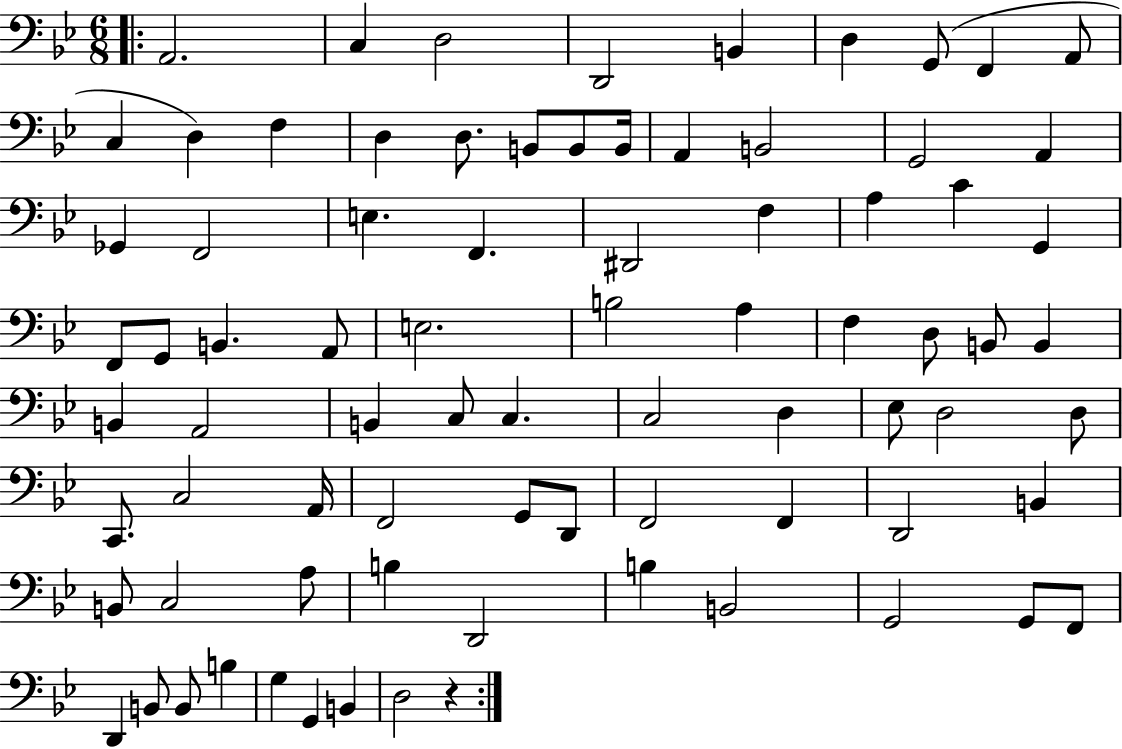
{
  \clef bass
  \numericTimeSignature
  \time 6/8
  \key bes \major
  \repeat volta 2 { \bar ".|:" a,2. | c4 d2 | d,2 b,4 | d4 g,8( f,4 a,8 | \break c4 d4) f4 | d4 d8. b,8 b,8 b,16 | a,4 b,2 | g,2 a,4 | \break ges,4 f,2 | e4. f,4. | dis,2 f4 | a4 c'4 g,4 | \break f,8 g,8 b,4. a,8 | e2. | b2 a4 | f4 d8 b,8 b,4 | \break b,4 a,2 | b,4 c8 c4. | c2 d4 | ees8 d2 d8 | \break c,8. c2 a,16 | f,2 g,8 d,8 | f,2 f,4 | d,2 b,4 | \break b,8 c2 a8 | b4 d,2 | b4 b,2 | g,2 g,8 f,8 | \break d,4 b,8 b,8 b4 | g4 g,4 b,4 | d2 r4 | }
}